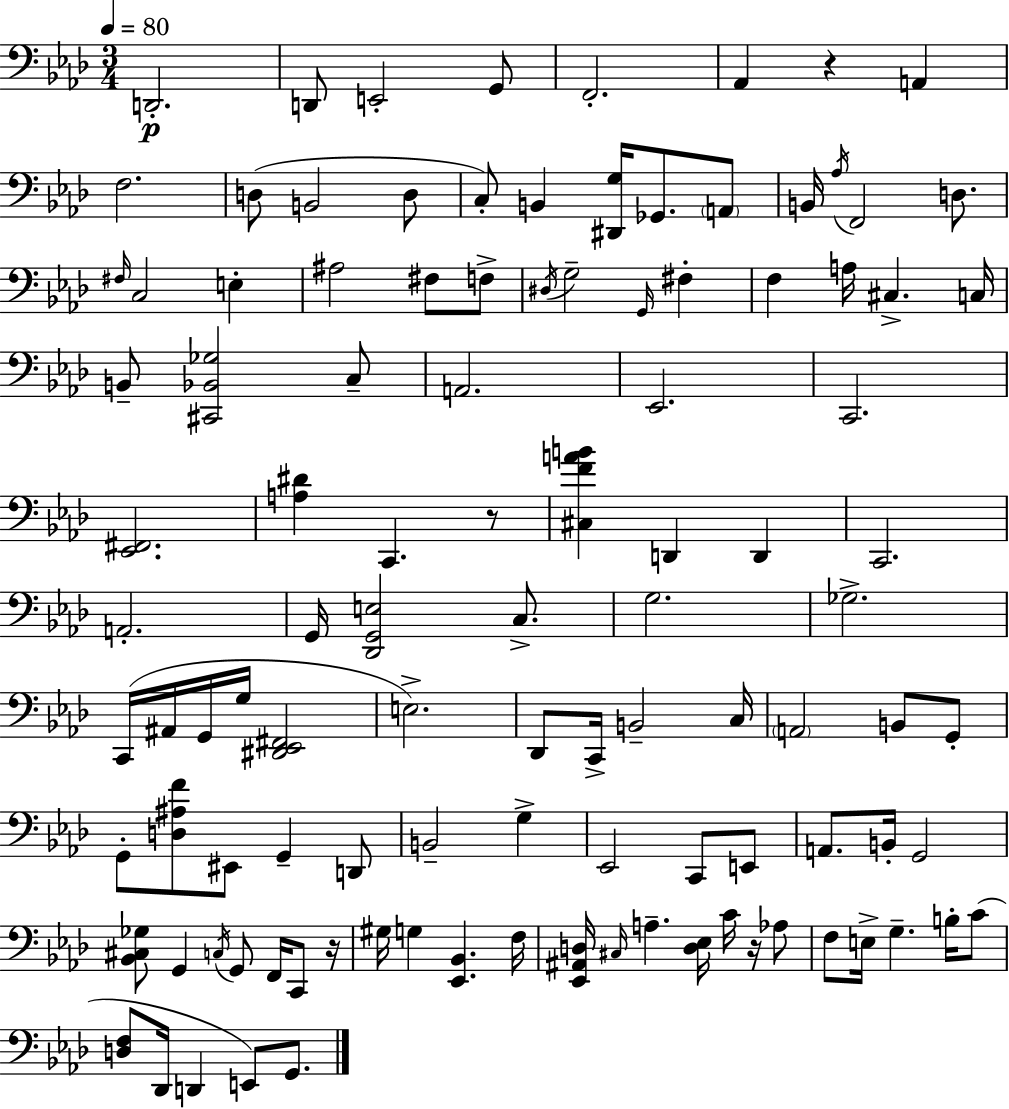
D2/h. D2/e E2/h G2/e F2/h. Ab2/q R/q A2/q F3/h. D3/e B2/h D3/e C3/e B2/q [D#2,G3]/s Gb2/e. A2/e B2/s {Ab3/s} F2/h D3/e. {F#3/s} C3/h E3/q A#3/h F#3/e F3/e {D#3/s} G3/h {G2/s} F#3/q F3/q A3/s C#3/q. C3/s B2/e [C#2,Bb2,Gb3]/h C3/e A2/h. Eb2/h. C2/h. [Eb2,F#2]/h. [A3,D#4]/q C2/q. R/e [C#3,F4,A4,B4]/q D2/q D2/q C2/h. A2/h. G2/s [Db2,G2,E3]/h C3/e. G3/h. Gb3/h. C2/s A#2/s G2/s G3/s [D#2,Eb2,F#2]/h E3/h. Db2/e C2/s B2/h C3/s A2/h B2/e G2/e G2/e [D3,A#3,F4]/e E#2/e G2/q D2/e B2/h G3/q Eb2/h C2/e E2/e A2/e. B2/s G2/h [Bb2,C#3,Gb3]/e G2/q {C3/s} G2/e F2/s C2/e R/s G#3/s G3/q [Eb2,Bb2]/q. F3/s [Eb2,A#2,D3]/s {C#3/s} A3/q. [D3,Eb3]/s C4/s R/s Ab3/e F3/e E3/s G3/q. B3/s C4/e [D3,F3]/e Db2/s D2/q E2/e G2/e.